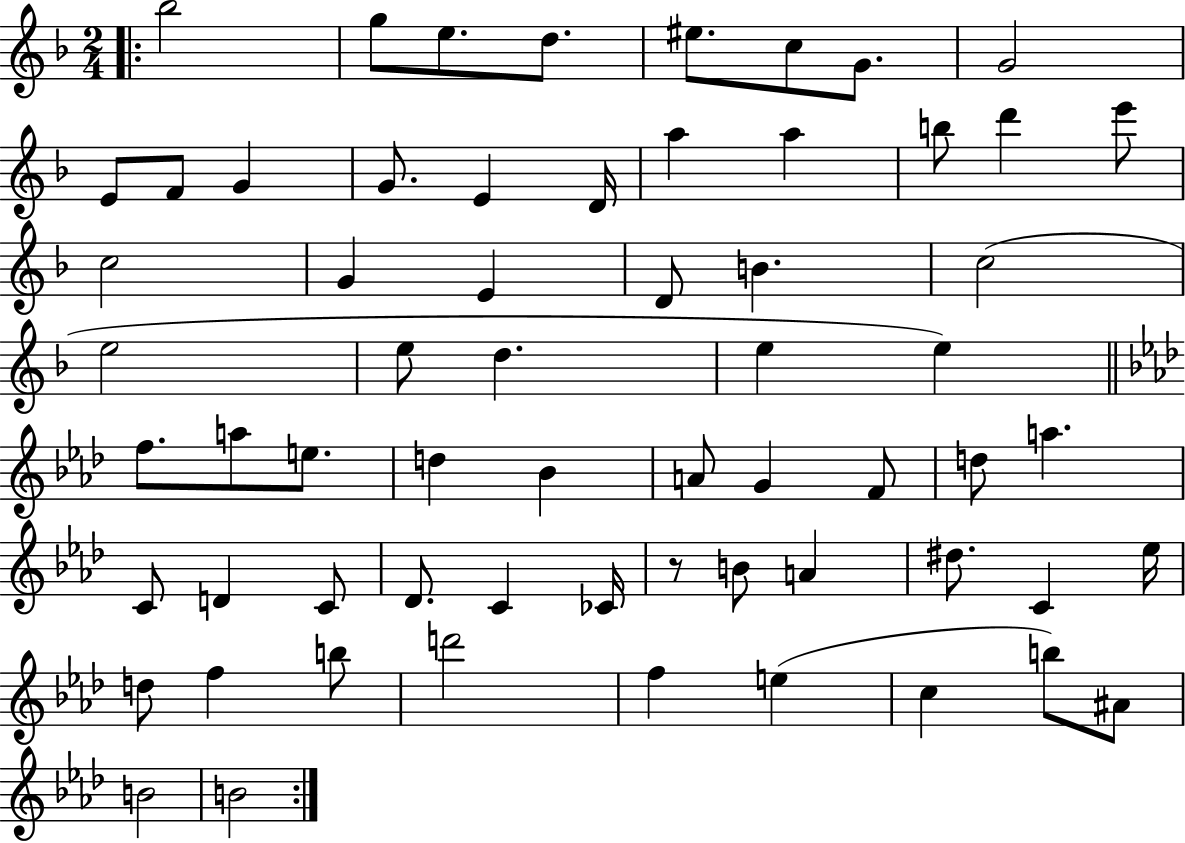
X:1
T:
M:2/4
L:1/8
K:F
|: b4 | g e3/2 d3/2 | ^e3/2 c G3/2 | G4 |
E F G2 | G3/2 E2 D/2 | a2 a2 | =b d'2 e' |
c4 | G2 E2 | D =B3 | (c4 |
e4 | e d3 | e2 e2) ||
K:Fm
f3/2 =a =e3/2 | =d2 B2 | =A G2 F | =d =a3 |
C =D2 C | D3/2 C2 _C/2 | z =B =A2 | ^d3/2 C2 e/2 |
=d f2 =b | =d'4 | f2 (=e2 | c2 =b) ^A |
=B4 | =B4 :|